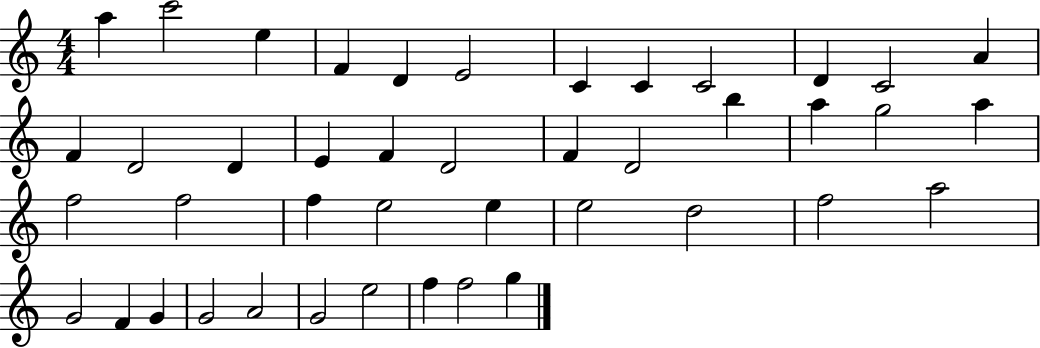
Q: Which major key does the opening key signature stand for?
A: C major